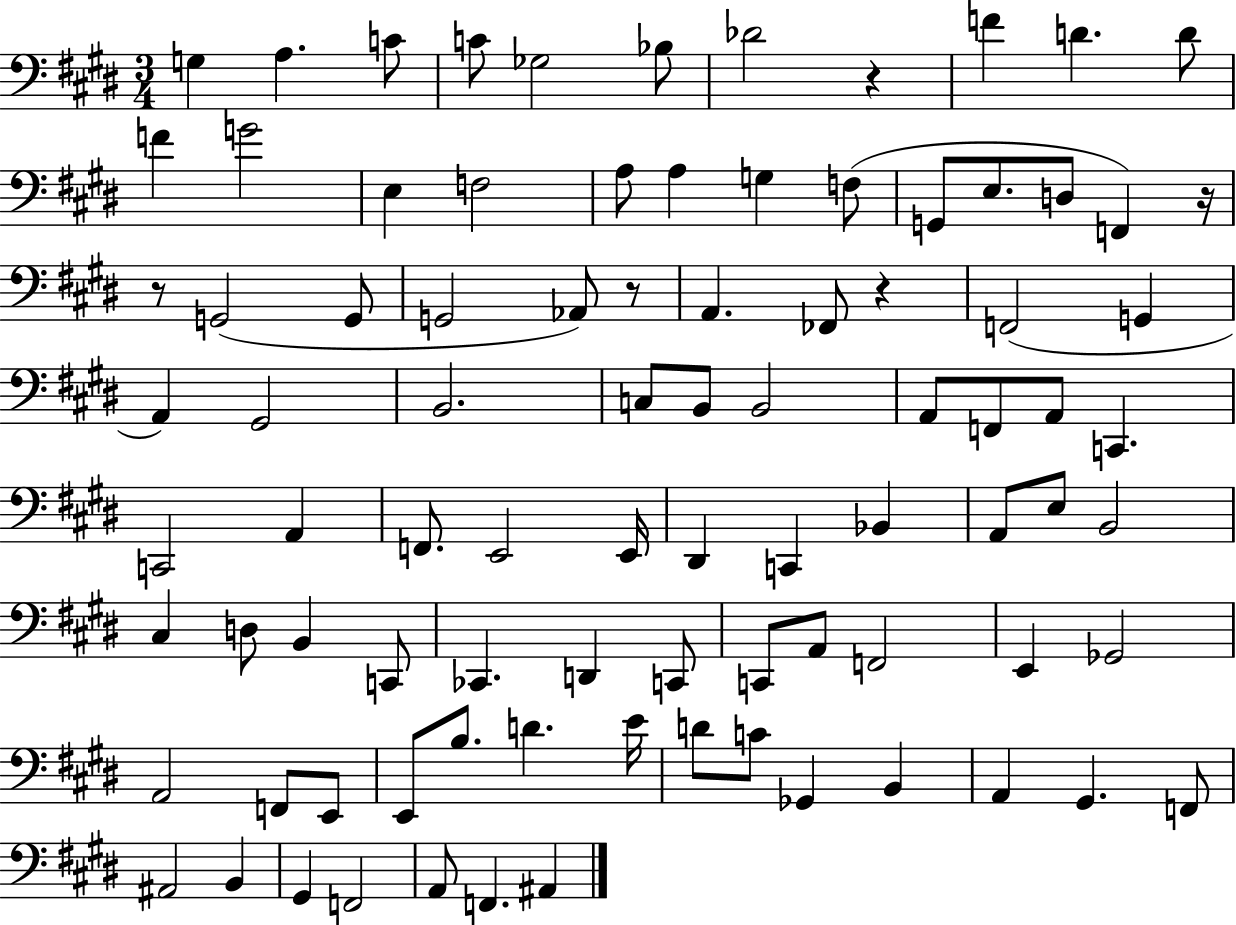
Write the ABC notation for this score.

X:1
T:
M:3/4
L:1/8
K:E clef=bass
=G,2 A,3 =C | =C _G,4 _B, | _D4 z2 | =F2 =D3 =D |
=F2 =G4 | E,2 =F,4 | A, A,2 =G,2 (=F, | =G,, E,3/2 =D, =F,,2) z/2 |
z (=G,,4 =G,, | =G,,4 _A,,) z | A,,3 _F,, z2 | (=F,,4 =G,,2 |
A,,2) G,,4 | B,,6 | =C, B,, B,,4 | A,, =F,, A,, =C,,3 |
=C,,4 A,,2 | =F,,3/2 E,,4 E,,/2 | D,,2 =C,,2 _B,,2 | A,, E, B,,4 |
C,2 =D, B,,2 =C,, | _C,,3 =D,,2 =C,, | =C,, A,, =F,,4 | E,,2 _G,,4 |
A,,4 =F,, E,, | E,, B,3/2 =D3 E/2 | =D =C _G,,2 B,,2 | A,,2 G,,3 =F,, |
^A,,4 B,,2 | G,,2 =F,,4 | A,, =F,,3 ^A,,2 |]